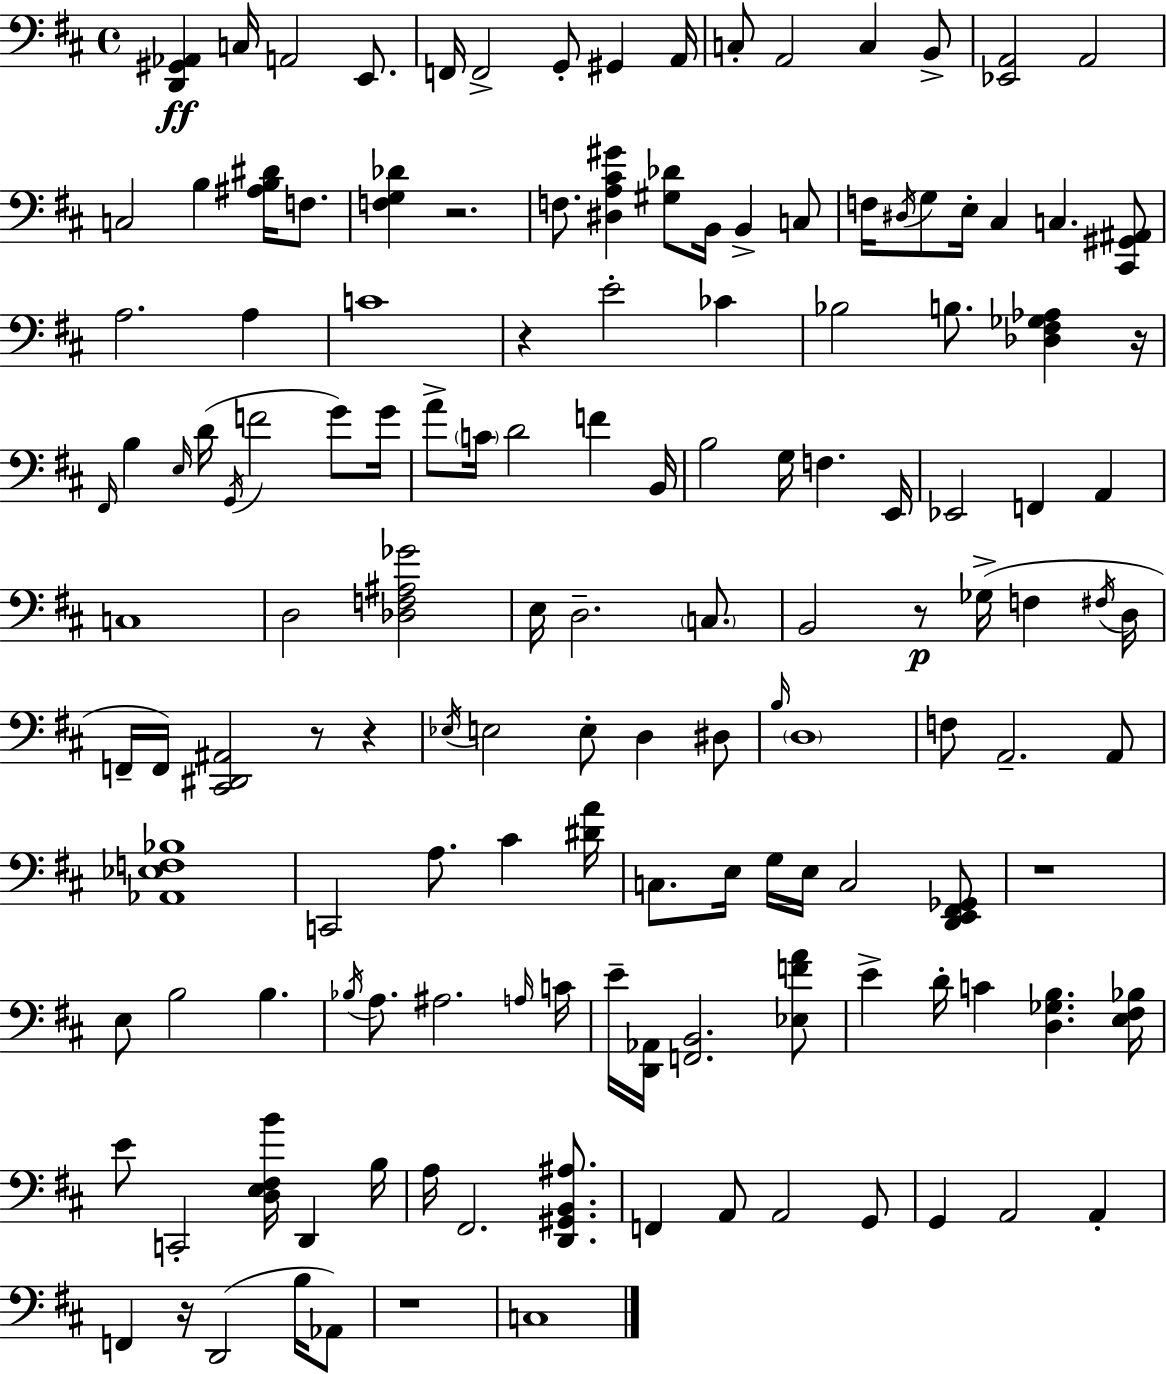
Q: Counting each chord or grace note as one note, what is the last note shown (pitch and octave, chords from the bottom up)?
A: C3